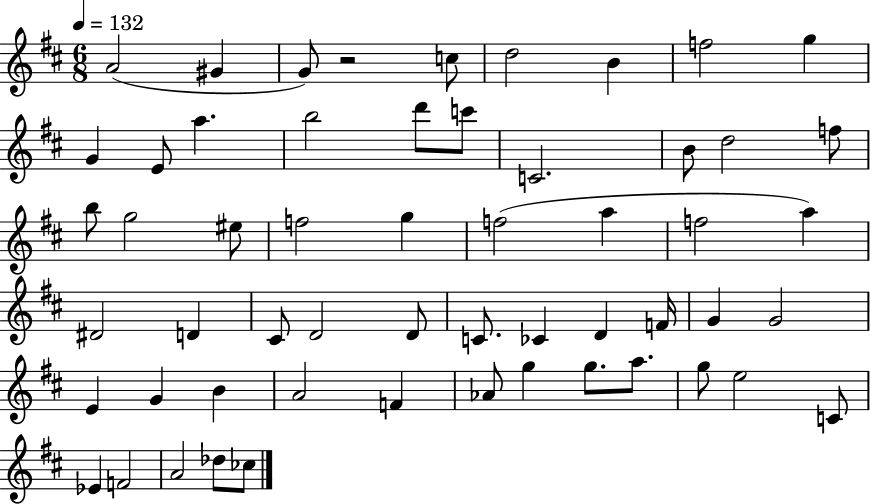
{
  \clef treble
  \numericTimeSignature
  \time 6/8
  \key d \major
  \tempo 4 = 132
  a'2( gis'4 | g'8) r2 c''8 | d''2 b'4 | f''2 g''4 | \break g'4 e'8 a''4. | b''2 d'''8 c'''8 | c'2. | b'8 d''2 f''8 | \break b''8 g''2 eis''8 | f''2 g''4 | f''2( a''4 | f''2 a''4) | \break dis'2 d'4 | cis'8 d'2 d'8 | c'8. ces'4 d'4 f'16 | g'4 g'2 | \break e'4 g'4 b'4 | a'2 f'4 | aes'8 g''4 g''8. a''8. | g''8 e''2 c'8 | \break ees'4 f'2 | a'2 des''8 ces''8 | \bar "|."
}